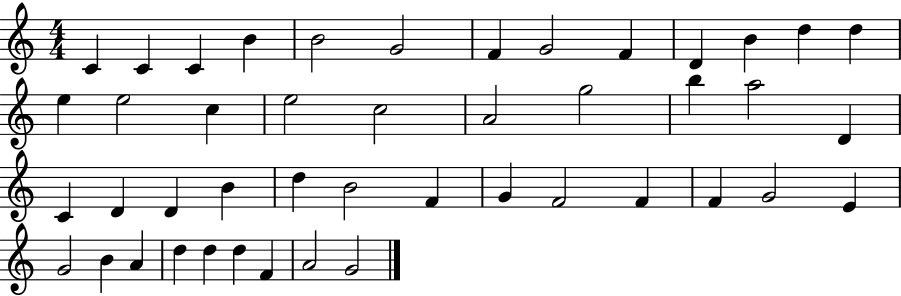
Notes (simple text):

C4/q C4/q C4/q B4/q B4/h G4/h F4/q G4/h F4/q D4/q B4/q D5/q D5/q E5/q E5/h C5/q E5/h C5/h A4/h G5/h B5/q A5/h D4/q C4/q D4/q D4/q B4/q D5/q B4/h F4/q G4/q F4/h F4/q F4/q G4/h E4/q G4/h B4/q A4/q D5/q D5/q D5/q F4/q A4/h G4/h